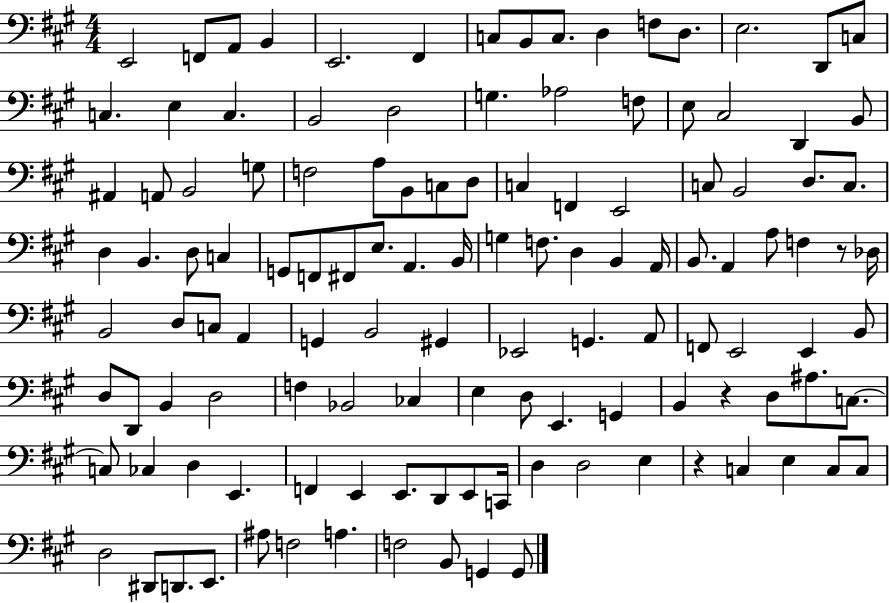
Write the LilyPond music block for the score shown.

{
  \clef bass
  \numericTimeSignature
  \time 4/4
  \key a \major
  e,2 f,8 a,8 b,4 | e,2. fis,4 | c8 b,8 c8. d4 f8 d8. | e2. d,8 c8 | \break c4. e4 c4. | b,2 d2 | g4. aes2 f8 | e8 cis2 d,4 b,8 | \break ais,4 a,8 b,2 g8 | f2 a8 b,8 c8 d8 | c4 f,4 e,2 | c8 b,2 d8. c8. | \break d4 b,4. d8 c4 | g,8 f,8 fis,8 e8. a,4. b,16 | g4 f8. d4 b,4 a,16 | b,8. a,4 a8 f4 r8 des16 | \break b,2 d8 c8 a,4 | g,4 b,2 gis,4 | ees,2 g,4. a,8 | f,8 e,2 e,4 b,8 | \break d8 d,8 b,4 d2 | f4 bes,2 ces4 | e4 d8 e,4. g,4 | b,4 r4 d8 ais8. c8.~ | \break c8 ces4 d4 e,4. | f,4 e,4 e,8. d,8 e,8 c,16 | d4 d2 e4 | r4 c4 e4 c8 c8 | \break d2 dis,8 d,8. e,8. | ais8 f2 a4. | f2 b,8 g,4 g,8 | \bar "|."
}